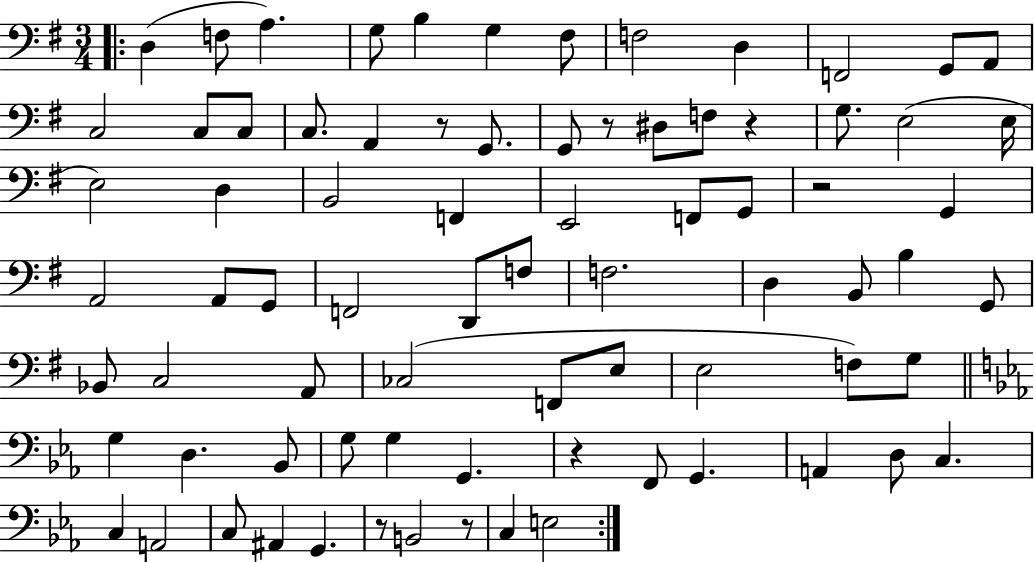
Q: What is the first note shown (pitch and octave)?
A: D3